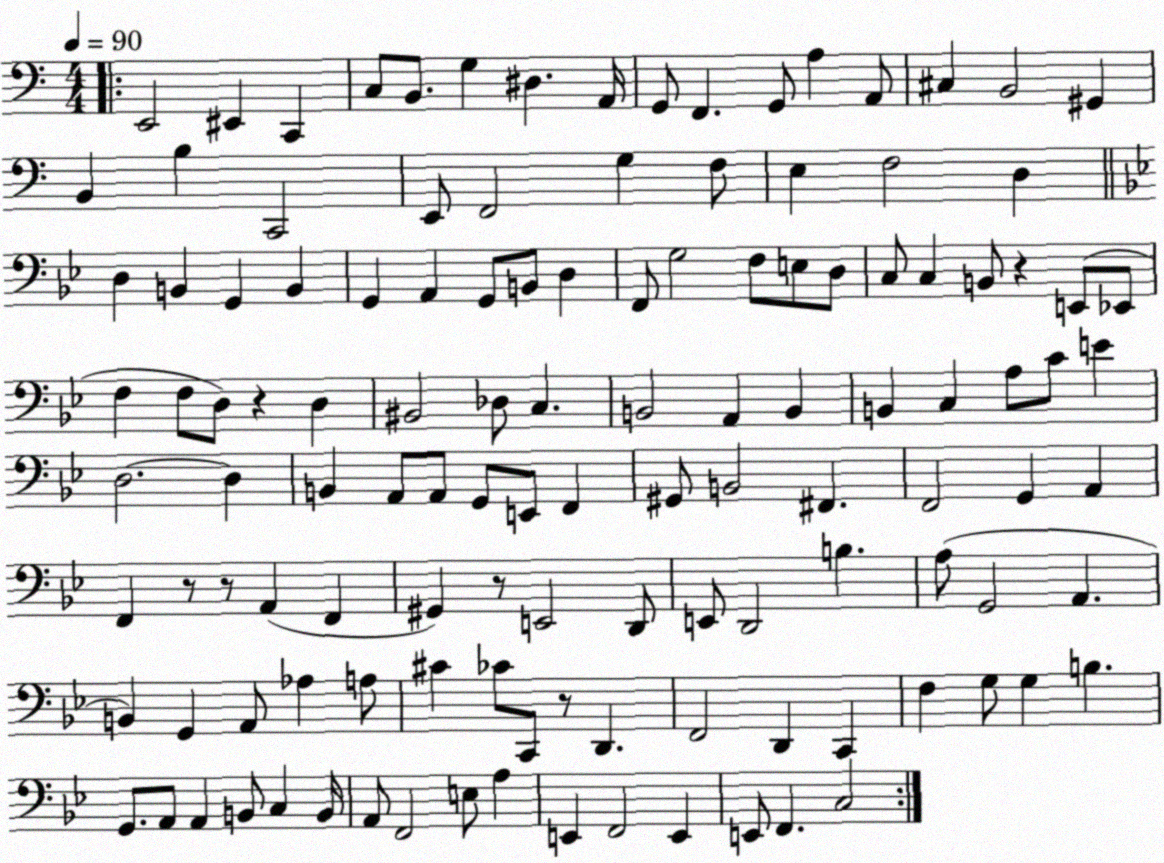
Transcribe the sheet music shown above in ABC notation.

X:1
T:
M:4/4
L:1/8
Q:1/4=90
K:C clef=bass
|: E,,4 ^E,,2 C,,2 | C, B,,3/2 G,2 ^D,3 A,,/2 | G,, F,,3 G,, A,2 A,, | ^C,2 B,,4 ^G,,2 |
B,,2 B,2 C,,4 | E,, F,,4 G,2 F, | E,2 F,4 D,2 ||
K:Bb clef=bass
D,2 =B,,2 G,,2 =B,,2 | G,,2 A,,2 G,, =B,, D,2 | F,, G,4 F, =E, D, | C, C,2 =B,, z2 (=E,, _E,, |
F,2 F, D,) z2 D,2 | ^B,,4 _D, C,3 | =B,,4 A,,2 =B,,2 | =B,,2 C,2 A, C =E2 |
D,6- D,2 | =B,,2 A,, A,, G,, =E,, F,,2 | ^G,, =B,,4 ^F,,3 | F,,4 G,,2 A,,2 |
F,,2 z z (A,,2 F,,2 | ^G,,2) z =E,,4 D,, | =E,, D,,4 =B,3 | (A, G,,4 A,,3 |
=B,,2) G,,2 A,, _A,2 =A, | ^C2 _C =C,, z D,,3 | F,,4 D,,2 C,,2 | F,2 G, G,2 =B,3 |
G,,3/2 A,, A,,2 =B,, C,2 =B,,/2 | A,, F,,4 =E, A,2 | =E,,2 F,,4 =E,,2 | =E,, F,,3 C,4 :|